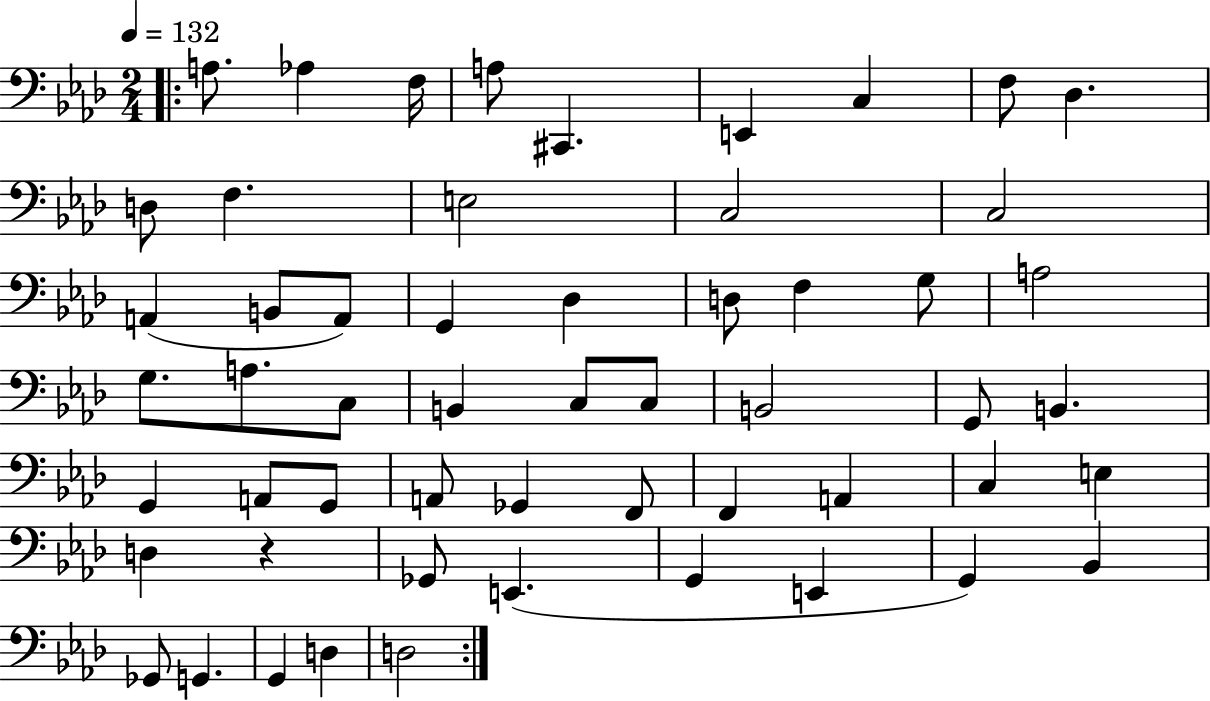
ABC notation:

X:1
T:
M:2/4
L:1/8
Q:1/4=132
K:Ab clef=bass
|: =A,3/2 _A,2 F,/2 | =A, ^C,,3 | =E,,2 C,2 | F, D,3 |
=D, F,3 | =E,4 | C,4 | C,4 |
(=A,,2 =B,, =A,,) | G,,2 D,2 | =D, F,2 G, | =A,4 |
G,3/2 =A,3/2 C, | =B,,2 C, C, | =B,,4 | G,, =B,,3 |
G,,2 =A,, G,, | =A,, _G,,2 F,, | F,,2 =A,,2 | C,2 =E,2 |
=D,2 z2 | _G,, (=E,,3 | G,,2 =E,,2 | G,,2) B,,2 |
_G,, =G,,3 | G,,2 =D,2 | =D,4 :|